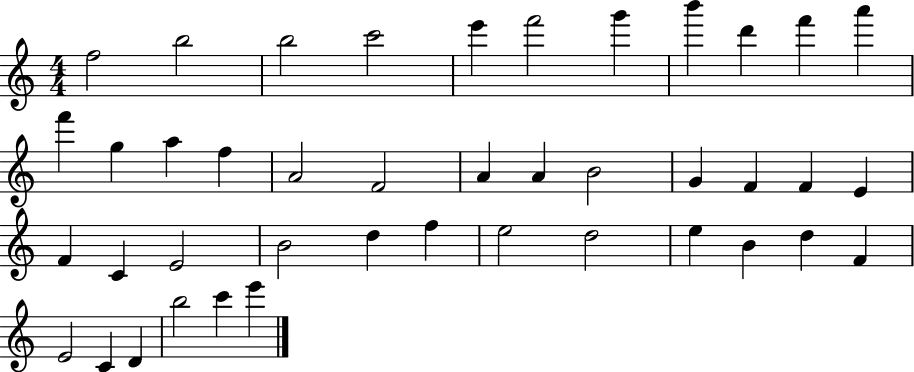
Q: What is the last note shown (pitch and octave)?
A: E6